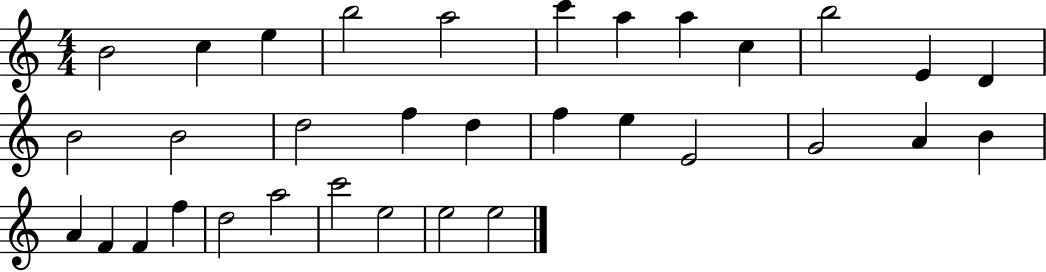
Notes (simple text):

B4/h C5/q E5/q B5/h A5/h C6/q A5/q A5/q C5/q B5/h E4/q D4/q B4/h B4/h D5/h F5/q D5/q F5/q E5/q E4/h G4/h A4/q B4/q A4/q F4/q F4/q F5/q D5/h A5/h C6/h E5/h E5/h E5/h